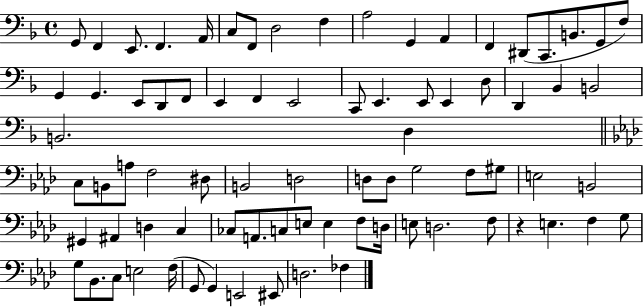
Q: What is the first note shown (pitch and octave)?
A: G2